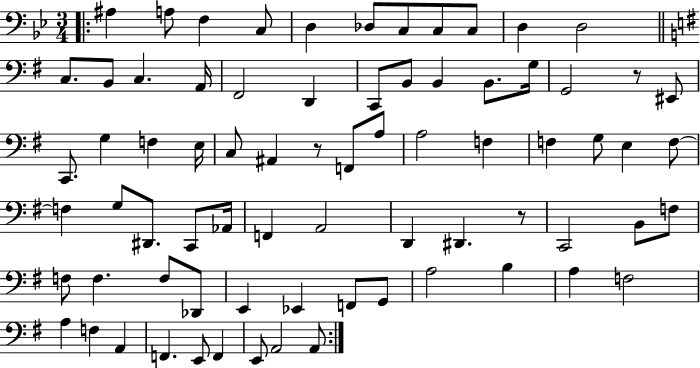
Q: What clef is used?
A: bass